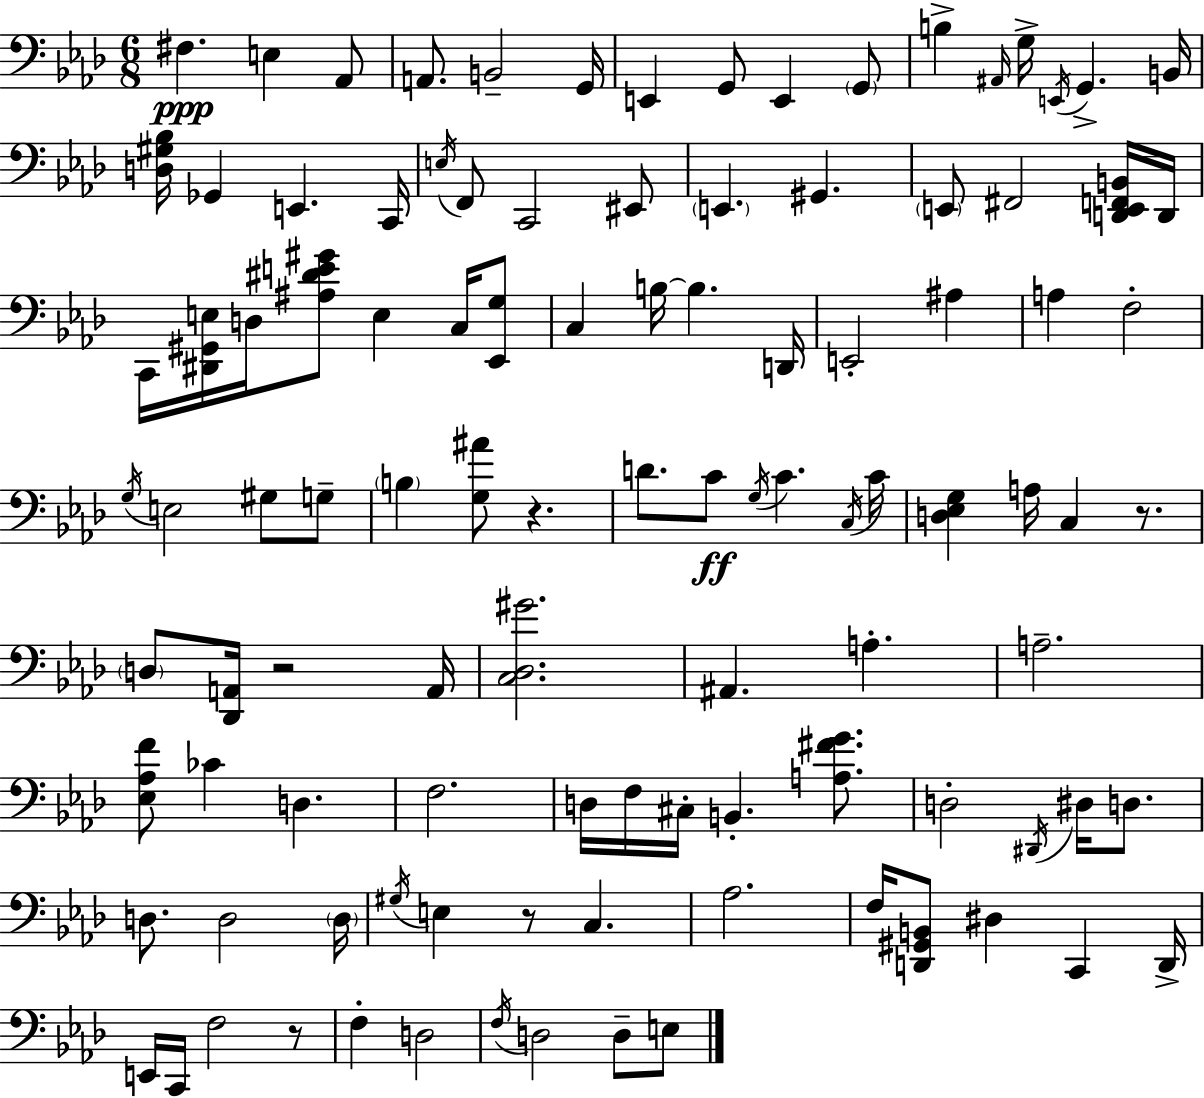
X:1
T:
M:6/8
L:1/8
K:Fm clef=bass
!ppp!^F,3 =E,2 A,, | =A,,3/2 !tenuto!=B,,4 G,,/2 | =E,,2 G,, =E,,2 G,, | !accent!=B,2 {^A,,/2} !accent!G,/2 {/=E,,/2} !accent!G,,3 =B,,/2 |
[=D,^G,B,]/2 _G,,2 =E,,3 C,,/2 | {/=E,/2} F,, C,,4 ^E,, | =E,,3 ^G,,3 | =E,, ^F,,4 [=D,,=E,,=F,,=B,,]/2 =D,,/2 |
C,,/2 [^D,,^G,,=E,]/2 =D,/2 [^A,^D=E^G] =E,2 C,/2 [_E,,=G,] | C,2 =B,/2- =B,3 =D,,/2 | .=E,,4 ^A,2 | =A,2 .F,4 |
{/G,/2} =E,4 ^G, !tenuto!=G, | =B,2 [G,^A] z3 | =D3/2 !ff!C {/G,/2} C3 {/C,/2} C/2 | [=D,E,G,]2 =A,/2 C,2 z3/2 |
=D, [_D,,=A,,]/2 z4 =A,,/2 | [C,D,^G]6 | ^A,,3 .=A,3 | !tenuto!=A,6 |
[E,A,F] _C2 =D,3 | F,6 | =D,/2 F,/2 .^C,/2 .=B,,3 [=A,^FG]3/2 | .=D,4 {/^D,,/2} ^D,/2 =D,3/2 |
=D,3/2 =D,4 =D,/2 | {/^G,/2} =E,2 z C,3 | A,6 | F,/2 [=D,,^G,,=B,,] ^D,2 C,,2 !accent!=D,,/2 |
=E,,/2 C,,/2 F,4 z | .F,2 =D,4 | {/F,/2} =D,4 !tenuto!=D, =E, |]